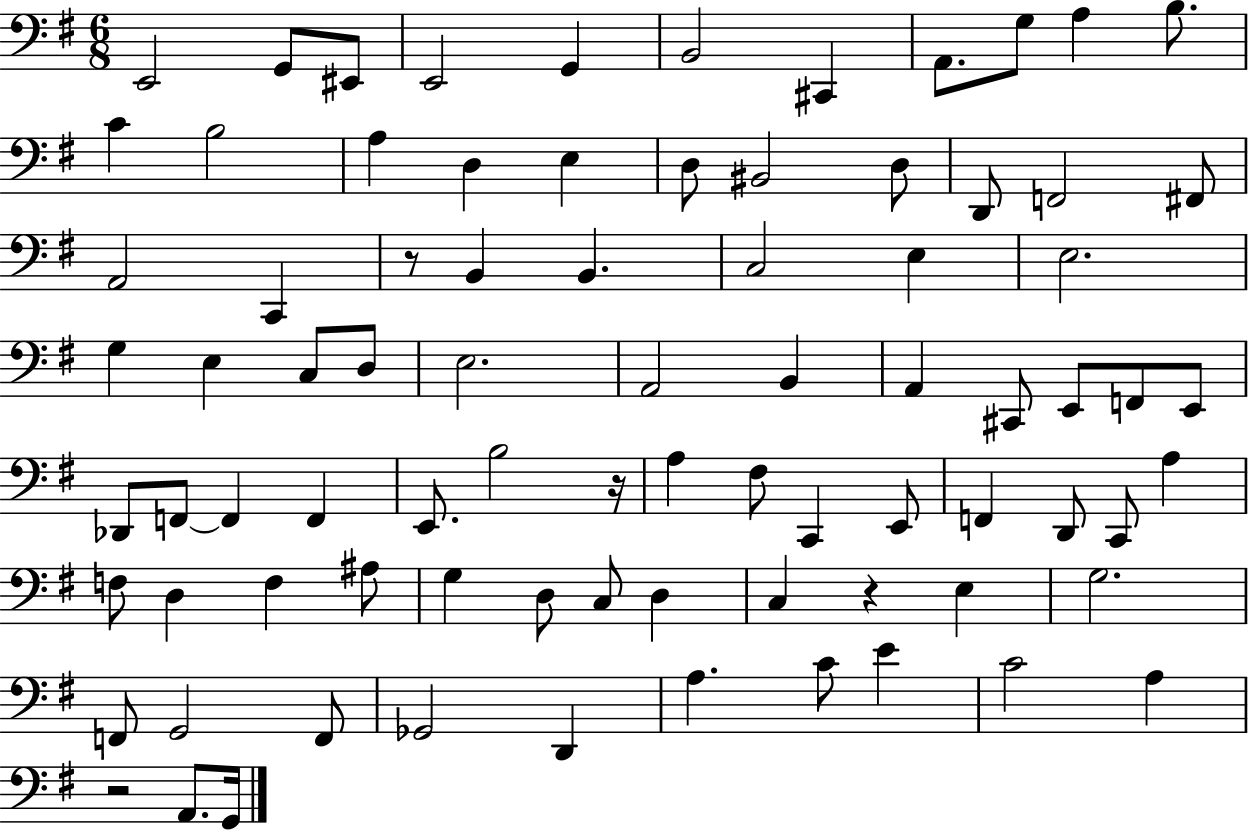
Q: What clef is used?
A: bass